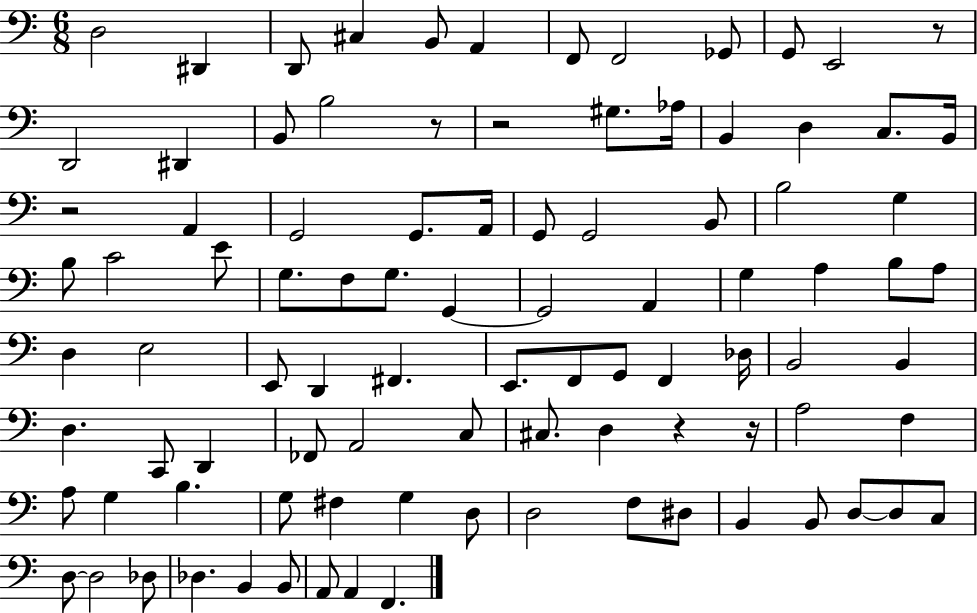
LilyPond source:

{
  \clef bass
  \numericTimeSignature
  \time 6/8
  \key c \major
  d2 dis,4 | d,8 cis4 b,8 a,4 | f,8 f,2 ges,8 | g,8 e,2 r8 | \break d,2 dis,4 | b,8 b2 r8 | r2 gis8. aes16 | b,4 d4 c8. b,16 | \break r2 a,4 | g,2 g,8. a,16 | g,8 g,2 b,8 | b2 g4 | \break b8 c'2 e'8 | g8. f8 g8. g,4~ | g,2 a,4 | g4 a4 b8 a8 | \break d4 e2 | e,8 d,4 fis,4. | e,8. f,8 g,8 f,4 des16 | b,2 b,4 | \break d4. c,8 d,4 | fes,8 a,2 c8 | cis8. d4 r4 r16 | a2 f4 | \break a8 g4 b4. | g8 fis4 g4 d8 | d2 f8 dis8 | b,4 b,8 d8~ d8 c8 | \break d8~ d2 des8 | des4. b,4 b,8 | a,8 a,4 f,4. | \bar "|."
}